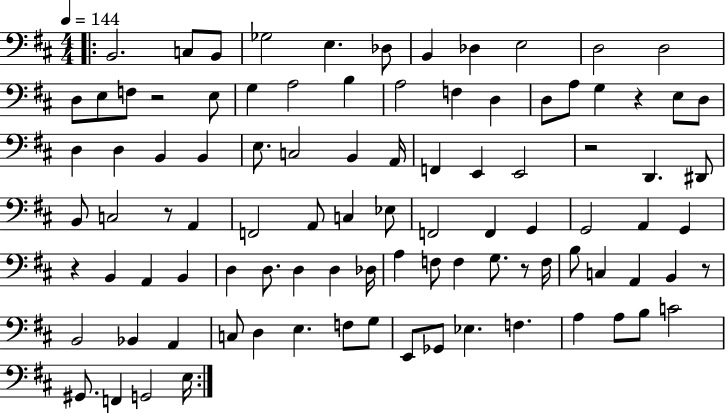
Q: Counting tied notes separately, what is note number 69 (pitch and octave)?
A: B2